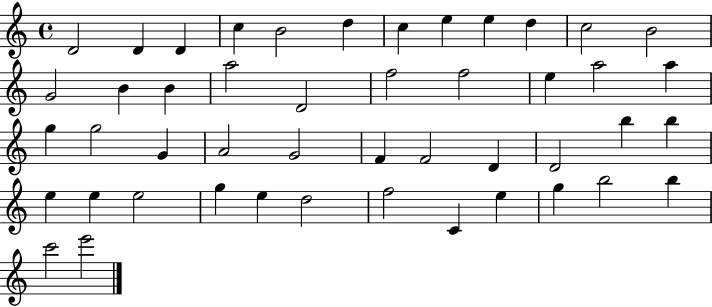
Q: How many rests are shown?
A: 0